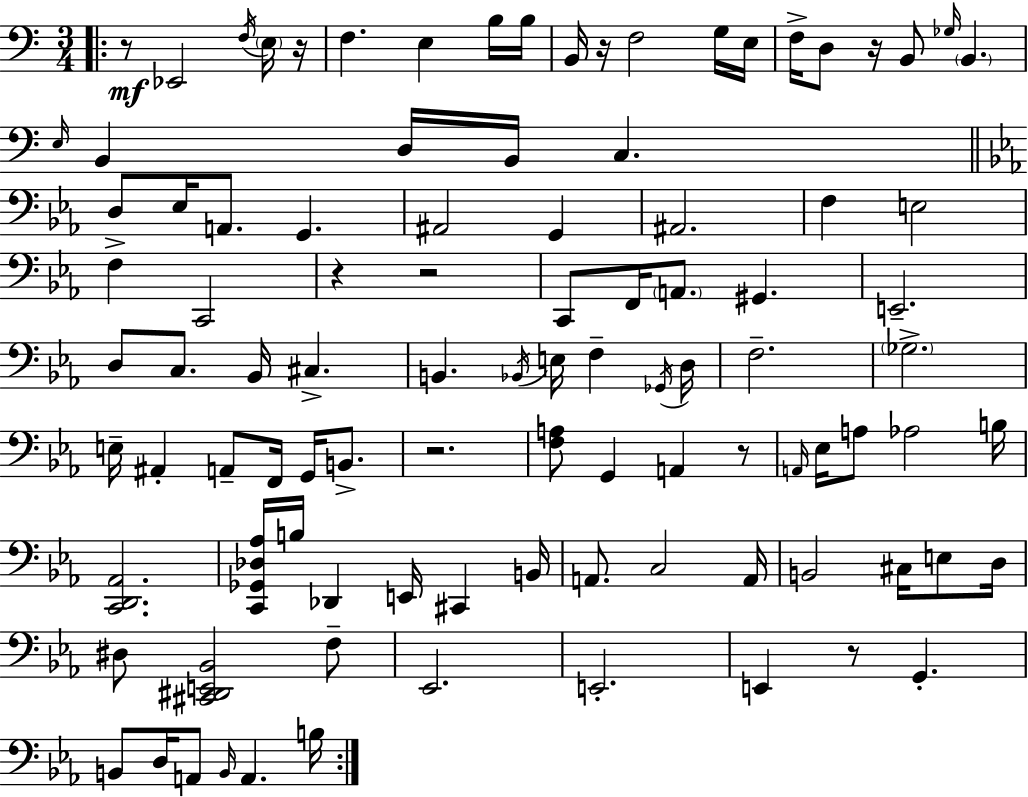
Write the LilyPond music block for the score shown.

{
  \clef bass
  \numericTimeSignature
  \time 3/4
  \key a \minor
  \repeat volta 2 { \bar ".|:" r8\mf ees,2 \acciaccatura { f16 } \parenthesize e16 r16 | f4. e4 b16 b16 | b,16 r16 f2 g16 e16 | f16-> d8 r16 b,8 \grace { ges16 } \parenthesize b,4. | \break \grace { e16 } b,4 d16 b,16 c4. | \bar "||" \break \key ees \major d8-> ees16 a,8. g,4. | ais,2 g,4 | ais,2. | f4 e2 | \break f4 c,2 | r4 r2 | c,8 f,16 \parenthesize a,8. gis,4. | e,2.-- | \break d8 c8. bes,16 cis4.-> | b,4. \acciaccatura { bes,16 } e16 f4-- \acciaccatura { ges,16 } d16 | f2.-- | \parenthesize ges2.-> | \break e16-- ais,4-. a,8-- f,16 g,16 b,8.-> | r2. | <f a>8 g,4 a,4 r8 | \grace { a,16 } ees16 a8 aes2 b16 | \break <c, d, aes,>2. | <c, ges, des aes>16 b16 des,4 e,16 cis,4 b,16 | a,8. c2 a,16 | b,2 cis16 e8 d16 | \break dis8 <cis, dis, e, bes,>2 f8-- | ees,2. | e,2.-. | e,4 r8 g,4.-. | \break b,8 d16 a,8 \grace { b,16 } a,4. b16 | }
}